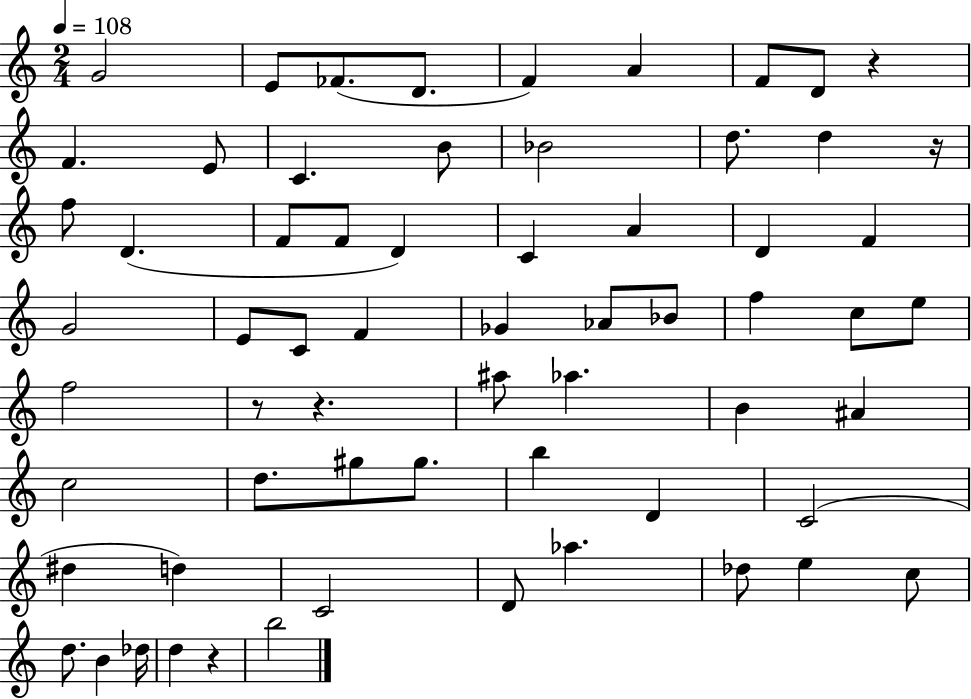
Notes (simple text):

G4/h E4/e Fb4/e. D4/e. F4/q A4/q F4/e D4/e R/q F4/q. E4/e C4/q. B4/e Bb4/h D5/e. D5/q R/s F5/e D4/q. F4/e F4/e D4/q C4/q A4/q D4/q F4/q G4/h E4/e C4/e F4/q Gb4/q Ab4/e Bb4/e F5/q C5/e E5/e F5/h R/e R/q. A#5/e Ab5/q. B4/q A#4/q C5/h D5/e. G#5/e G#5/e. B5/q D4/q C4/h D#5/q D5/q C4/h D4/e Ab5/q. Db5/e E5/q C5/e D5/e. B4/q Db5/s D5/q R/q B5/h